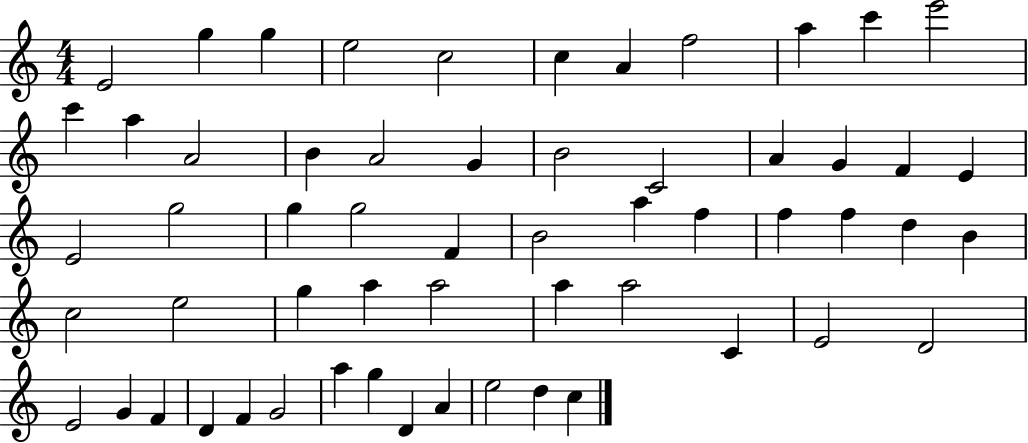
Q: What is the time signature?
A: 4/4